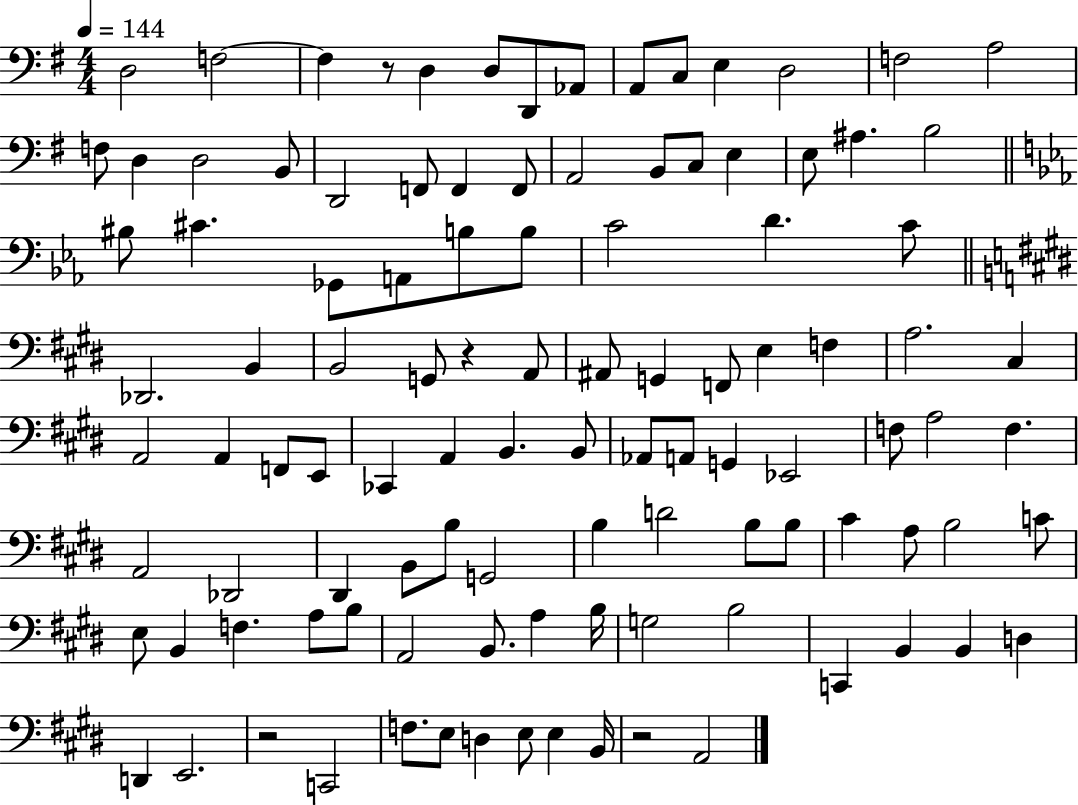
{
  \clef bass
  \numericTimeSignature
  \time 4/4
  \key g \major
  \tempo 4 = 144
  d2 f2~ | f4 r8 d4 d8 d,8 aes,8 | a,8 c8 e4 d2 | f2 a2 | \break f8 d4 d2 b,8 | d,2 f,8 f,4 f,8 | a,2 b,8 c8 e4 | e8 ais4. b2 | \break \bar "||" \break \key ees \major bis8 cis'4. ges,8 a,8 b8 b8 | c'2 d'4. c'8 | \bar "||" \break \key e \major des,2. b,4 | b,2 g,8 r4 a,8 | ais,8 g,4 f,8 e4 f4 | a2. cis4 | \break a,2 a,4 f,8 e,8 | ces,4 a,4 b,4. b,8 | aes,8 a,8 g,4 ees,2 | f8 a2 f4. | \break a,2 des,2 | dis,4 b,8 b8 g,2 | b4 d'2 b8 b8 | cis'4 a8 b2 c'8 | \break e8 b,4 f4. a8 b8 | a,2 b,8. a4 b16 | g2 b2 | c,4 b,4 b,4 d4 | \break d,4 e,2. | r2 c,2 | f8. e8 d4 e8 e4 b,16 | r2 a,2 | \break \bar "|."
}